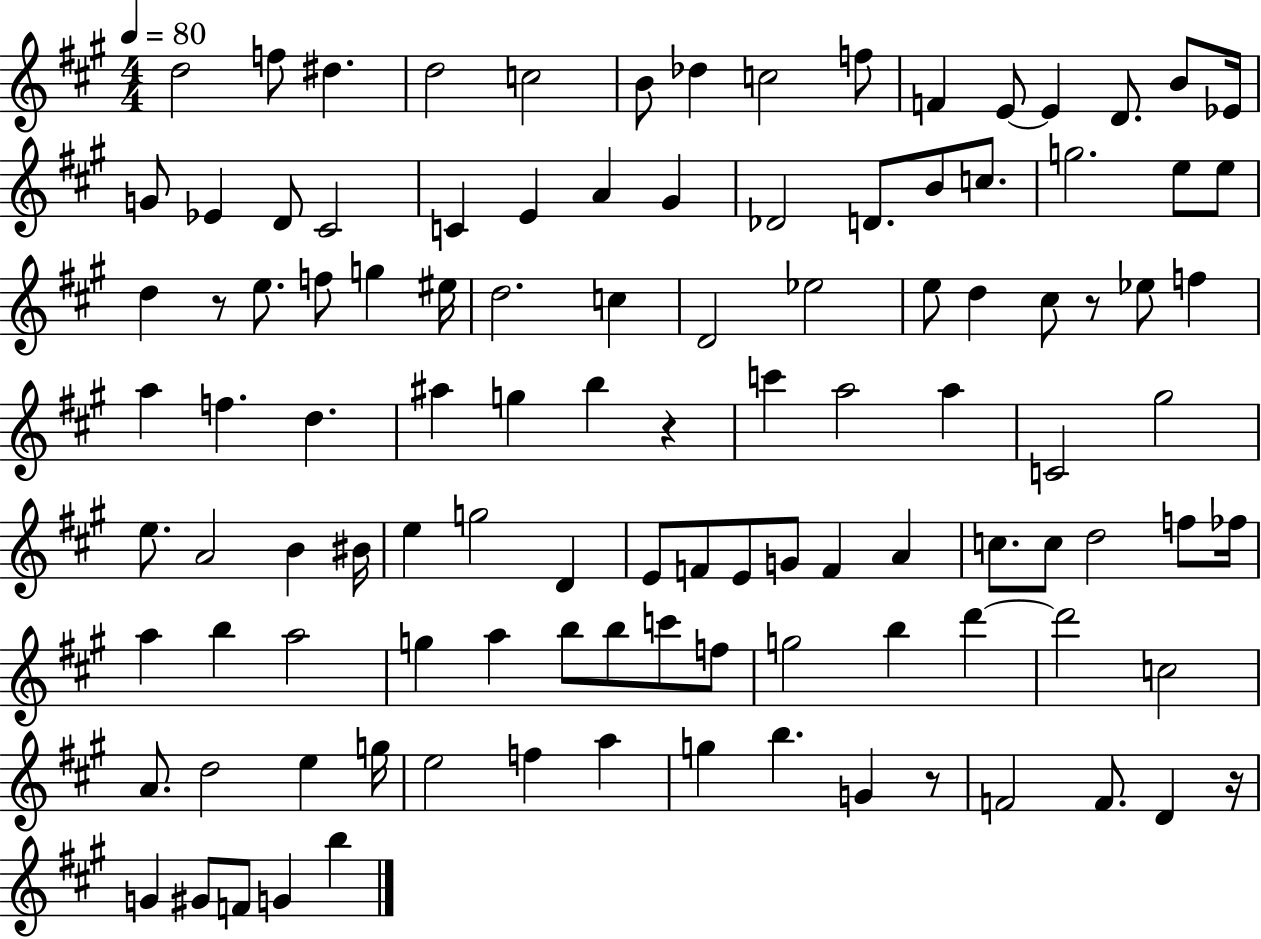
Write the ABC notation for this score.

X:1
T:
M:4/4
L:1/8
Q:1/4=80
K:A
d4 =f ^d3 | d4 =c4 | B _d2 =c4 =f | =F2 E- E2 D3/2 B _E/2 |
=G _E2 D C4 | =C2 E2 A2 G2 | _D4 =D3/2 B =c3/2 | =g6 e e |
d2 z e3/2 =f =g2 ^e/2 | d6 =c2 | D4 _e4 | e d2 c z _e =f2 |
a2 =f3 d3 | ^a2 =g2 b2 z2 | =c'2 a4 a2 | =C4 g4 |
e3/2 A4 B2 ^B/2 | e2 =g4 D2 | E =F E =G =F2 A2 | =c3/2 =c d4 =f _f/2 |
a2 b2 a4 | =g2 a2 b b =c' =f | =g4 b2 d'2- | d'4 =c4 |
A3/2 d4 e2 =g/2 | e4 =f2 a2 | =g2 b3 =G2 z | =F4 =F3/2 D2 z/2 |
=G2 ^G =F =G2 b2 |]